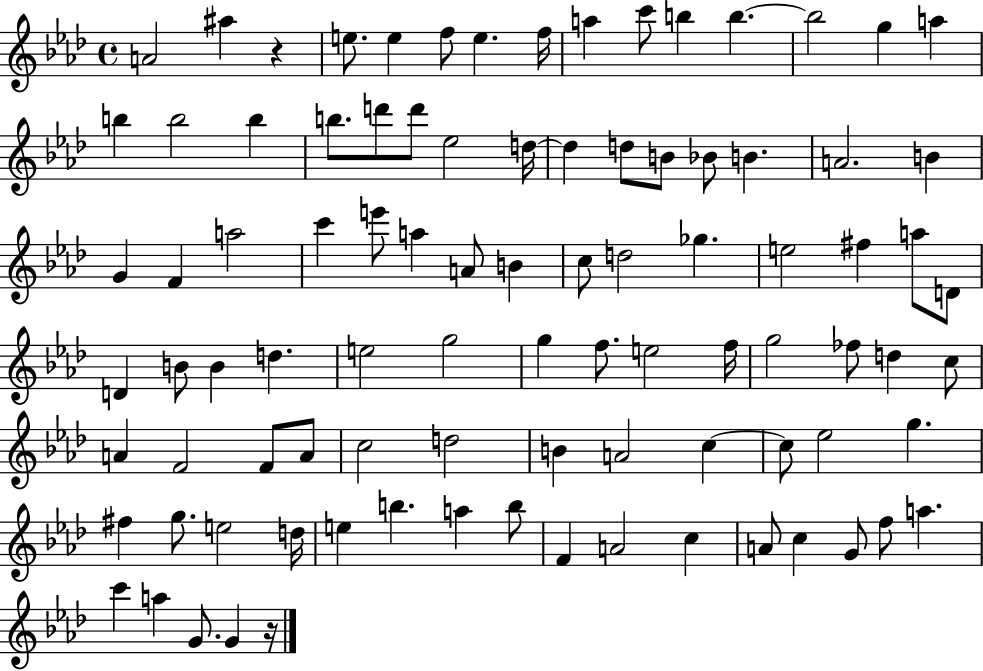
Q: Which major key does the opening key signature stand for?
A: Ab major